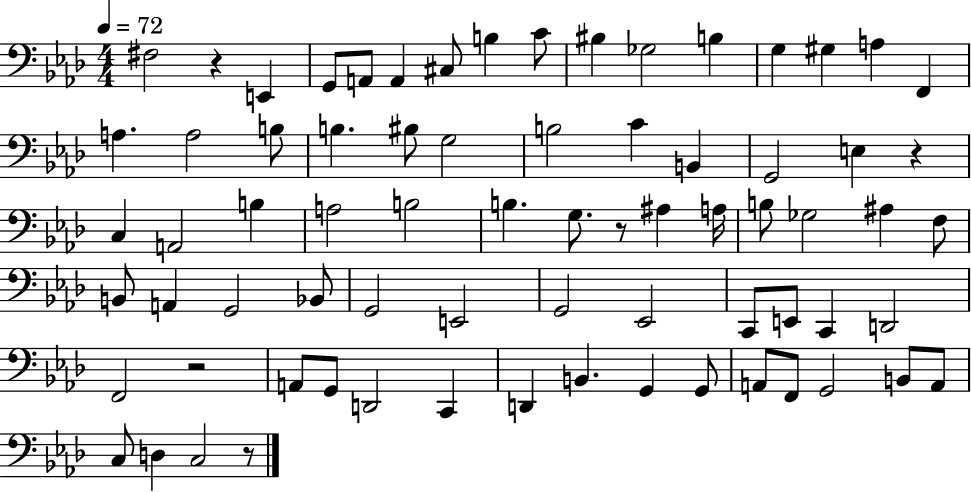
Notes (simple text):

F#3/h R/q E2/q G2/e A2/e A2/q C#3/e B3/q C4/e B#3/q Gb3/h B3/q G3/q G#3/q A3/q F2/q A3/q. A3/h B3/e B3/q. B#3/e G3/h B3/h C4/q B2/q G2/h E3/q R/q C3/q A2/h B3/q A3/h B3/h B3/q. G3/e. R/e A#3/q A3/s B3/e Gb3/h A#3/q F3/e B2/e A2/q G2/h Bb2/e G2/h E2/h G2/h Eb2/h C2/e E2/e C2/q D2/h F2/h R/h A2/e G2/e D2/h C2/q D2/q B2/q. G2/q G2/e A2/e F2/e G2/h B2/e A2/e C3/e D3/q C3/h R/e